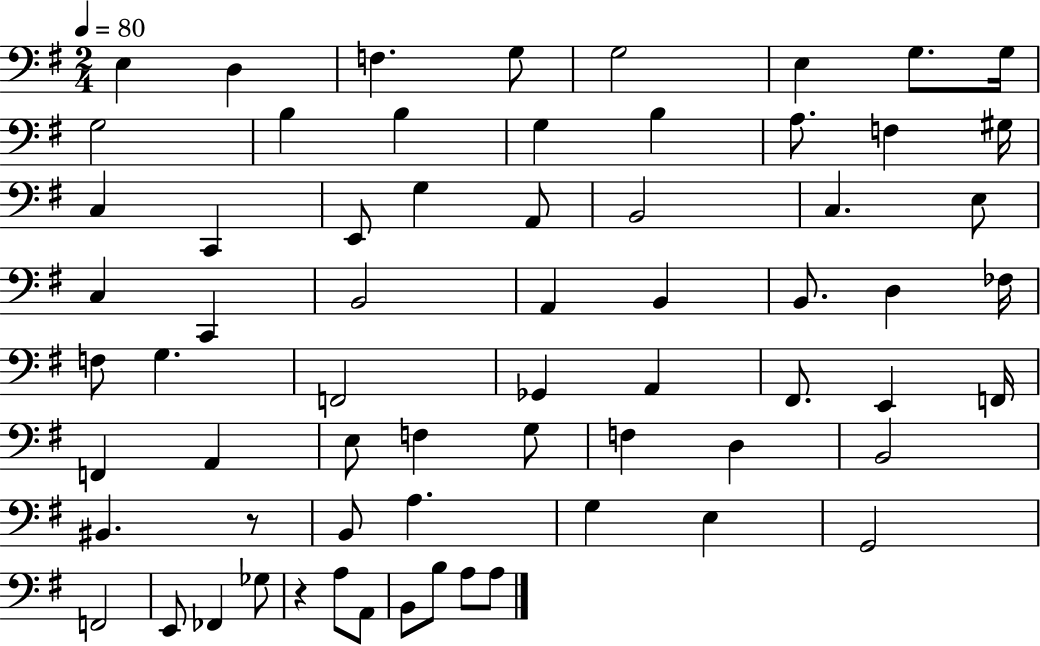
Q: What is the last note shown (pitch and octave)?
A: A3